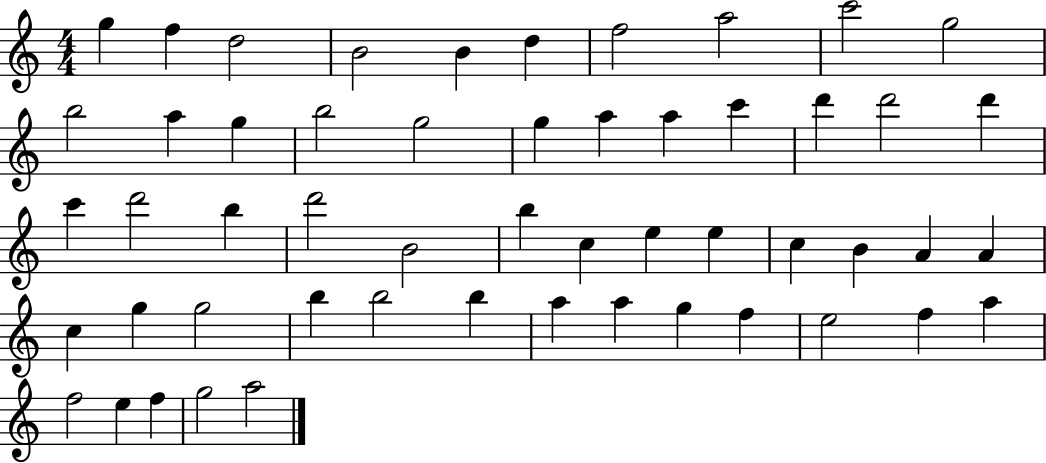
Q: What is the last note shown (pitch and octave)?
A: A5